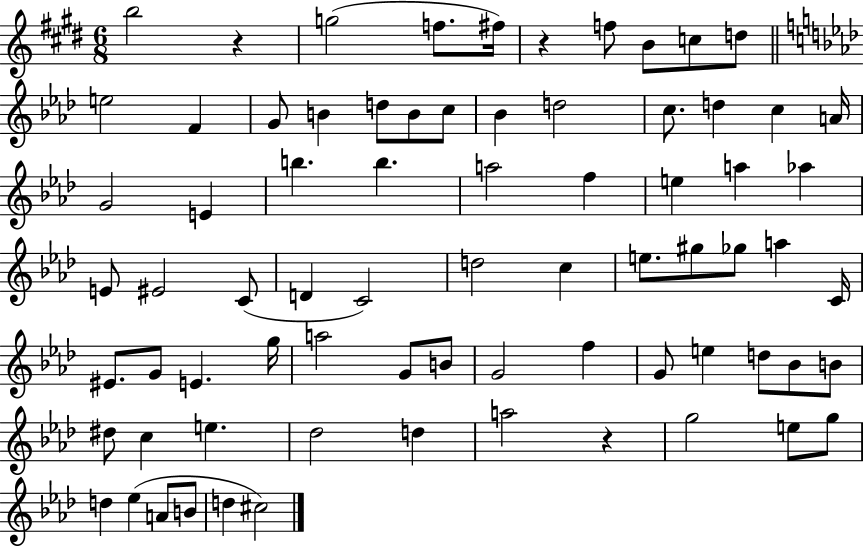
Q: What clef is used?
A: treble